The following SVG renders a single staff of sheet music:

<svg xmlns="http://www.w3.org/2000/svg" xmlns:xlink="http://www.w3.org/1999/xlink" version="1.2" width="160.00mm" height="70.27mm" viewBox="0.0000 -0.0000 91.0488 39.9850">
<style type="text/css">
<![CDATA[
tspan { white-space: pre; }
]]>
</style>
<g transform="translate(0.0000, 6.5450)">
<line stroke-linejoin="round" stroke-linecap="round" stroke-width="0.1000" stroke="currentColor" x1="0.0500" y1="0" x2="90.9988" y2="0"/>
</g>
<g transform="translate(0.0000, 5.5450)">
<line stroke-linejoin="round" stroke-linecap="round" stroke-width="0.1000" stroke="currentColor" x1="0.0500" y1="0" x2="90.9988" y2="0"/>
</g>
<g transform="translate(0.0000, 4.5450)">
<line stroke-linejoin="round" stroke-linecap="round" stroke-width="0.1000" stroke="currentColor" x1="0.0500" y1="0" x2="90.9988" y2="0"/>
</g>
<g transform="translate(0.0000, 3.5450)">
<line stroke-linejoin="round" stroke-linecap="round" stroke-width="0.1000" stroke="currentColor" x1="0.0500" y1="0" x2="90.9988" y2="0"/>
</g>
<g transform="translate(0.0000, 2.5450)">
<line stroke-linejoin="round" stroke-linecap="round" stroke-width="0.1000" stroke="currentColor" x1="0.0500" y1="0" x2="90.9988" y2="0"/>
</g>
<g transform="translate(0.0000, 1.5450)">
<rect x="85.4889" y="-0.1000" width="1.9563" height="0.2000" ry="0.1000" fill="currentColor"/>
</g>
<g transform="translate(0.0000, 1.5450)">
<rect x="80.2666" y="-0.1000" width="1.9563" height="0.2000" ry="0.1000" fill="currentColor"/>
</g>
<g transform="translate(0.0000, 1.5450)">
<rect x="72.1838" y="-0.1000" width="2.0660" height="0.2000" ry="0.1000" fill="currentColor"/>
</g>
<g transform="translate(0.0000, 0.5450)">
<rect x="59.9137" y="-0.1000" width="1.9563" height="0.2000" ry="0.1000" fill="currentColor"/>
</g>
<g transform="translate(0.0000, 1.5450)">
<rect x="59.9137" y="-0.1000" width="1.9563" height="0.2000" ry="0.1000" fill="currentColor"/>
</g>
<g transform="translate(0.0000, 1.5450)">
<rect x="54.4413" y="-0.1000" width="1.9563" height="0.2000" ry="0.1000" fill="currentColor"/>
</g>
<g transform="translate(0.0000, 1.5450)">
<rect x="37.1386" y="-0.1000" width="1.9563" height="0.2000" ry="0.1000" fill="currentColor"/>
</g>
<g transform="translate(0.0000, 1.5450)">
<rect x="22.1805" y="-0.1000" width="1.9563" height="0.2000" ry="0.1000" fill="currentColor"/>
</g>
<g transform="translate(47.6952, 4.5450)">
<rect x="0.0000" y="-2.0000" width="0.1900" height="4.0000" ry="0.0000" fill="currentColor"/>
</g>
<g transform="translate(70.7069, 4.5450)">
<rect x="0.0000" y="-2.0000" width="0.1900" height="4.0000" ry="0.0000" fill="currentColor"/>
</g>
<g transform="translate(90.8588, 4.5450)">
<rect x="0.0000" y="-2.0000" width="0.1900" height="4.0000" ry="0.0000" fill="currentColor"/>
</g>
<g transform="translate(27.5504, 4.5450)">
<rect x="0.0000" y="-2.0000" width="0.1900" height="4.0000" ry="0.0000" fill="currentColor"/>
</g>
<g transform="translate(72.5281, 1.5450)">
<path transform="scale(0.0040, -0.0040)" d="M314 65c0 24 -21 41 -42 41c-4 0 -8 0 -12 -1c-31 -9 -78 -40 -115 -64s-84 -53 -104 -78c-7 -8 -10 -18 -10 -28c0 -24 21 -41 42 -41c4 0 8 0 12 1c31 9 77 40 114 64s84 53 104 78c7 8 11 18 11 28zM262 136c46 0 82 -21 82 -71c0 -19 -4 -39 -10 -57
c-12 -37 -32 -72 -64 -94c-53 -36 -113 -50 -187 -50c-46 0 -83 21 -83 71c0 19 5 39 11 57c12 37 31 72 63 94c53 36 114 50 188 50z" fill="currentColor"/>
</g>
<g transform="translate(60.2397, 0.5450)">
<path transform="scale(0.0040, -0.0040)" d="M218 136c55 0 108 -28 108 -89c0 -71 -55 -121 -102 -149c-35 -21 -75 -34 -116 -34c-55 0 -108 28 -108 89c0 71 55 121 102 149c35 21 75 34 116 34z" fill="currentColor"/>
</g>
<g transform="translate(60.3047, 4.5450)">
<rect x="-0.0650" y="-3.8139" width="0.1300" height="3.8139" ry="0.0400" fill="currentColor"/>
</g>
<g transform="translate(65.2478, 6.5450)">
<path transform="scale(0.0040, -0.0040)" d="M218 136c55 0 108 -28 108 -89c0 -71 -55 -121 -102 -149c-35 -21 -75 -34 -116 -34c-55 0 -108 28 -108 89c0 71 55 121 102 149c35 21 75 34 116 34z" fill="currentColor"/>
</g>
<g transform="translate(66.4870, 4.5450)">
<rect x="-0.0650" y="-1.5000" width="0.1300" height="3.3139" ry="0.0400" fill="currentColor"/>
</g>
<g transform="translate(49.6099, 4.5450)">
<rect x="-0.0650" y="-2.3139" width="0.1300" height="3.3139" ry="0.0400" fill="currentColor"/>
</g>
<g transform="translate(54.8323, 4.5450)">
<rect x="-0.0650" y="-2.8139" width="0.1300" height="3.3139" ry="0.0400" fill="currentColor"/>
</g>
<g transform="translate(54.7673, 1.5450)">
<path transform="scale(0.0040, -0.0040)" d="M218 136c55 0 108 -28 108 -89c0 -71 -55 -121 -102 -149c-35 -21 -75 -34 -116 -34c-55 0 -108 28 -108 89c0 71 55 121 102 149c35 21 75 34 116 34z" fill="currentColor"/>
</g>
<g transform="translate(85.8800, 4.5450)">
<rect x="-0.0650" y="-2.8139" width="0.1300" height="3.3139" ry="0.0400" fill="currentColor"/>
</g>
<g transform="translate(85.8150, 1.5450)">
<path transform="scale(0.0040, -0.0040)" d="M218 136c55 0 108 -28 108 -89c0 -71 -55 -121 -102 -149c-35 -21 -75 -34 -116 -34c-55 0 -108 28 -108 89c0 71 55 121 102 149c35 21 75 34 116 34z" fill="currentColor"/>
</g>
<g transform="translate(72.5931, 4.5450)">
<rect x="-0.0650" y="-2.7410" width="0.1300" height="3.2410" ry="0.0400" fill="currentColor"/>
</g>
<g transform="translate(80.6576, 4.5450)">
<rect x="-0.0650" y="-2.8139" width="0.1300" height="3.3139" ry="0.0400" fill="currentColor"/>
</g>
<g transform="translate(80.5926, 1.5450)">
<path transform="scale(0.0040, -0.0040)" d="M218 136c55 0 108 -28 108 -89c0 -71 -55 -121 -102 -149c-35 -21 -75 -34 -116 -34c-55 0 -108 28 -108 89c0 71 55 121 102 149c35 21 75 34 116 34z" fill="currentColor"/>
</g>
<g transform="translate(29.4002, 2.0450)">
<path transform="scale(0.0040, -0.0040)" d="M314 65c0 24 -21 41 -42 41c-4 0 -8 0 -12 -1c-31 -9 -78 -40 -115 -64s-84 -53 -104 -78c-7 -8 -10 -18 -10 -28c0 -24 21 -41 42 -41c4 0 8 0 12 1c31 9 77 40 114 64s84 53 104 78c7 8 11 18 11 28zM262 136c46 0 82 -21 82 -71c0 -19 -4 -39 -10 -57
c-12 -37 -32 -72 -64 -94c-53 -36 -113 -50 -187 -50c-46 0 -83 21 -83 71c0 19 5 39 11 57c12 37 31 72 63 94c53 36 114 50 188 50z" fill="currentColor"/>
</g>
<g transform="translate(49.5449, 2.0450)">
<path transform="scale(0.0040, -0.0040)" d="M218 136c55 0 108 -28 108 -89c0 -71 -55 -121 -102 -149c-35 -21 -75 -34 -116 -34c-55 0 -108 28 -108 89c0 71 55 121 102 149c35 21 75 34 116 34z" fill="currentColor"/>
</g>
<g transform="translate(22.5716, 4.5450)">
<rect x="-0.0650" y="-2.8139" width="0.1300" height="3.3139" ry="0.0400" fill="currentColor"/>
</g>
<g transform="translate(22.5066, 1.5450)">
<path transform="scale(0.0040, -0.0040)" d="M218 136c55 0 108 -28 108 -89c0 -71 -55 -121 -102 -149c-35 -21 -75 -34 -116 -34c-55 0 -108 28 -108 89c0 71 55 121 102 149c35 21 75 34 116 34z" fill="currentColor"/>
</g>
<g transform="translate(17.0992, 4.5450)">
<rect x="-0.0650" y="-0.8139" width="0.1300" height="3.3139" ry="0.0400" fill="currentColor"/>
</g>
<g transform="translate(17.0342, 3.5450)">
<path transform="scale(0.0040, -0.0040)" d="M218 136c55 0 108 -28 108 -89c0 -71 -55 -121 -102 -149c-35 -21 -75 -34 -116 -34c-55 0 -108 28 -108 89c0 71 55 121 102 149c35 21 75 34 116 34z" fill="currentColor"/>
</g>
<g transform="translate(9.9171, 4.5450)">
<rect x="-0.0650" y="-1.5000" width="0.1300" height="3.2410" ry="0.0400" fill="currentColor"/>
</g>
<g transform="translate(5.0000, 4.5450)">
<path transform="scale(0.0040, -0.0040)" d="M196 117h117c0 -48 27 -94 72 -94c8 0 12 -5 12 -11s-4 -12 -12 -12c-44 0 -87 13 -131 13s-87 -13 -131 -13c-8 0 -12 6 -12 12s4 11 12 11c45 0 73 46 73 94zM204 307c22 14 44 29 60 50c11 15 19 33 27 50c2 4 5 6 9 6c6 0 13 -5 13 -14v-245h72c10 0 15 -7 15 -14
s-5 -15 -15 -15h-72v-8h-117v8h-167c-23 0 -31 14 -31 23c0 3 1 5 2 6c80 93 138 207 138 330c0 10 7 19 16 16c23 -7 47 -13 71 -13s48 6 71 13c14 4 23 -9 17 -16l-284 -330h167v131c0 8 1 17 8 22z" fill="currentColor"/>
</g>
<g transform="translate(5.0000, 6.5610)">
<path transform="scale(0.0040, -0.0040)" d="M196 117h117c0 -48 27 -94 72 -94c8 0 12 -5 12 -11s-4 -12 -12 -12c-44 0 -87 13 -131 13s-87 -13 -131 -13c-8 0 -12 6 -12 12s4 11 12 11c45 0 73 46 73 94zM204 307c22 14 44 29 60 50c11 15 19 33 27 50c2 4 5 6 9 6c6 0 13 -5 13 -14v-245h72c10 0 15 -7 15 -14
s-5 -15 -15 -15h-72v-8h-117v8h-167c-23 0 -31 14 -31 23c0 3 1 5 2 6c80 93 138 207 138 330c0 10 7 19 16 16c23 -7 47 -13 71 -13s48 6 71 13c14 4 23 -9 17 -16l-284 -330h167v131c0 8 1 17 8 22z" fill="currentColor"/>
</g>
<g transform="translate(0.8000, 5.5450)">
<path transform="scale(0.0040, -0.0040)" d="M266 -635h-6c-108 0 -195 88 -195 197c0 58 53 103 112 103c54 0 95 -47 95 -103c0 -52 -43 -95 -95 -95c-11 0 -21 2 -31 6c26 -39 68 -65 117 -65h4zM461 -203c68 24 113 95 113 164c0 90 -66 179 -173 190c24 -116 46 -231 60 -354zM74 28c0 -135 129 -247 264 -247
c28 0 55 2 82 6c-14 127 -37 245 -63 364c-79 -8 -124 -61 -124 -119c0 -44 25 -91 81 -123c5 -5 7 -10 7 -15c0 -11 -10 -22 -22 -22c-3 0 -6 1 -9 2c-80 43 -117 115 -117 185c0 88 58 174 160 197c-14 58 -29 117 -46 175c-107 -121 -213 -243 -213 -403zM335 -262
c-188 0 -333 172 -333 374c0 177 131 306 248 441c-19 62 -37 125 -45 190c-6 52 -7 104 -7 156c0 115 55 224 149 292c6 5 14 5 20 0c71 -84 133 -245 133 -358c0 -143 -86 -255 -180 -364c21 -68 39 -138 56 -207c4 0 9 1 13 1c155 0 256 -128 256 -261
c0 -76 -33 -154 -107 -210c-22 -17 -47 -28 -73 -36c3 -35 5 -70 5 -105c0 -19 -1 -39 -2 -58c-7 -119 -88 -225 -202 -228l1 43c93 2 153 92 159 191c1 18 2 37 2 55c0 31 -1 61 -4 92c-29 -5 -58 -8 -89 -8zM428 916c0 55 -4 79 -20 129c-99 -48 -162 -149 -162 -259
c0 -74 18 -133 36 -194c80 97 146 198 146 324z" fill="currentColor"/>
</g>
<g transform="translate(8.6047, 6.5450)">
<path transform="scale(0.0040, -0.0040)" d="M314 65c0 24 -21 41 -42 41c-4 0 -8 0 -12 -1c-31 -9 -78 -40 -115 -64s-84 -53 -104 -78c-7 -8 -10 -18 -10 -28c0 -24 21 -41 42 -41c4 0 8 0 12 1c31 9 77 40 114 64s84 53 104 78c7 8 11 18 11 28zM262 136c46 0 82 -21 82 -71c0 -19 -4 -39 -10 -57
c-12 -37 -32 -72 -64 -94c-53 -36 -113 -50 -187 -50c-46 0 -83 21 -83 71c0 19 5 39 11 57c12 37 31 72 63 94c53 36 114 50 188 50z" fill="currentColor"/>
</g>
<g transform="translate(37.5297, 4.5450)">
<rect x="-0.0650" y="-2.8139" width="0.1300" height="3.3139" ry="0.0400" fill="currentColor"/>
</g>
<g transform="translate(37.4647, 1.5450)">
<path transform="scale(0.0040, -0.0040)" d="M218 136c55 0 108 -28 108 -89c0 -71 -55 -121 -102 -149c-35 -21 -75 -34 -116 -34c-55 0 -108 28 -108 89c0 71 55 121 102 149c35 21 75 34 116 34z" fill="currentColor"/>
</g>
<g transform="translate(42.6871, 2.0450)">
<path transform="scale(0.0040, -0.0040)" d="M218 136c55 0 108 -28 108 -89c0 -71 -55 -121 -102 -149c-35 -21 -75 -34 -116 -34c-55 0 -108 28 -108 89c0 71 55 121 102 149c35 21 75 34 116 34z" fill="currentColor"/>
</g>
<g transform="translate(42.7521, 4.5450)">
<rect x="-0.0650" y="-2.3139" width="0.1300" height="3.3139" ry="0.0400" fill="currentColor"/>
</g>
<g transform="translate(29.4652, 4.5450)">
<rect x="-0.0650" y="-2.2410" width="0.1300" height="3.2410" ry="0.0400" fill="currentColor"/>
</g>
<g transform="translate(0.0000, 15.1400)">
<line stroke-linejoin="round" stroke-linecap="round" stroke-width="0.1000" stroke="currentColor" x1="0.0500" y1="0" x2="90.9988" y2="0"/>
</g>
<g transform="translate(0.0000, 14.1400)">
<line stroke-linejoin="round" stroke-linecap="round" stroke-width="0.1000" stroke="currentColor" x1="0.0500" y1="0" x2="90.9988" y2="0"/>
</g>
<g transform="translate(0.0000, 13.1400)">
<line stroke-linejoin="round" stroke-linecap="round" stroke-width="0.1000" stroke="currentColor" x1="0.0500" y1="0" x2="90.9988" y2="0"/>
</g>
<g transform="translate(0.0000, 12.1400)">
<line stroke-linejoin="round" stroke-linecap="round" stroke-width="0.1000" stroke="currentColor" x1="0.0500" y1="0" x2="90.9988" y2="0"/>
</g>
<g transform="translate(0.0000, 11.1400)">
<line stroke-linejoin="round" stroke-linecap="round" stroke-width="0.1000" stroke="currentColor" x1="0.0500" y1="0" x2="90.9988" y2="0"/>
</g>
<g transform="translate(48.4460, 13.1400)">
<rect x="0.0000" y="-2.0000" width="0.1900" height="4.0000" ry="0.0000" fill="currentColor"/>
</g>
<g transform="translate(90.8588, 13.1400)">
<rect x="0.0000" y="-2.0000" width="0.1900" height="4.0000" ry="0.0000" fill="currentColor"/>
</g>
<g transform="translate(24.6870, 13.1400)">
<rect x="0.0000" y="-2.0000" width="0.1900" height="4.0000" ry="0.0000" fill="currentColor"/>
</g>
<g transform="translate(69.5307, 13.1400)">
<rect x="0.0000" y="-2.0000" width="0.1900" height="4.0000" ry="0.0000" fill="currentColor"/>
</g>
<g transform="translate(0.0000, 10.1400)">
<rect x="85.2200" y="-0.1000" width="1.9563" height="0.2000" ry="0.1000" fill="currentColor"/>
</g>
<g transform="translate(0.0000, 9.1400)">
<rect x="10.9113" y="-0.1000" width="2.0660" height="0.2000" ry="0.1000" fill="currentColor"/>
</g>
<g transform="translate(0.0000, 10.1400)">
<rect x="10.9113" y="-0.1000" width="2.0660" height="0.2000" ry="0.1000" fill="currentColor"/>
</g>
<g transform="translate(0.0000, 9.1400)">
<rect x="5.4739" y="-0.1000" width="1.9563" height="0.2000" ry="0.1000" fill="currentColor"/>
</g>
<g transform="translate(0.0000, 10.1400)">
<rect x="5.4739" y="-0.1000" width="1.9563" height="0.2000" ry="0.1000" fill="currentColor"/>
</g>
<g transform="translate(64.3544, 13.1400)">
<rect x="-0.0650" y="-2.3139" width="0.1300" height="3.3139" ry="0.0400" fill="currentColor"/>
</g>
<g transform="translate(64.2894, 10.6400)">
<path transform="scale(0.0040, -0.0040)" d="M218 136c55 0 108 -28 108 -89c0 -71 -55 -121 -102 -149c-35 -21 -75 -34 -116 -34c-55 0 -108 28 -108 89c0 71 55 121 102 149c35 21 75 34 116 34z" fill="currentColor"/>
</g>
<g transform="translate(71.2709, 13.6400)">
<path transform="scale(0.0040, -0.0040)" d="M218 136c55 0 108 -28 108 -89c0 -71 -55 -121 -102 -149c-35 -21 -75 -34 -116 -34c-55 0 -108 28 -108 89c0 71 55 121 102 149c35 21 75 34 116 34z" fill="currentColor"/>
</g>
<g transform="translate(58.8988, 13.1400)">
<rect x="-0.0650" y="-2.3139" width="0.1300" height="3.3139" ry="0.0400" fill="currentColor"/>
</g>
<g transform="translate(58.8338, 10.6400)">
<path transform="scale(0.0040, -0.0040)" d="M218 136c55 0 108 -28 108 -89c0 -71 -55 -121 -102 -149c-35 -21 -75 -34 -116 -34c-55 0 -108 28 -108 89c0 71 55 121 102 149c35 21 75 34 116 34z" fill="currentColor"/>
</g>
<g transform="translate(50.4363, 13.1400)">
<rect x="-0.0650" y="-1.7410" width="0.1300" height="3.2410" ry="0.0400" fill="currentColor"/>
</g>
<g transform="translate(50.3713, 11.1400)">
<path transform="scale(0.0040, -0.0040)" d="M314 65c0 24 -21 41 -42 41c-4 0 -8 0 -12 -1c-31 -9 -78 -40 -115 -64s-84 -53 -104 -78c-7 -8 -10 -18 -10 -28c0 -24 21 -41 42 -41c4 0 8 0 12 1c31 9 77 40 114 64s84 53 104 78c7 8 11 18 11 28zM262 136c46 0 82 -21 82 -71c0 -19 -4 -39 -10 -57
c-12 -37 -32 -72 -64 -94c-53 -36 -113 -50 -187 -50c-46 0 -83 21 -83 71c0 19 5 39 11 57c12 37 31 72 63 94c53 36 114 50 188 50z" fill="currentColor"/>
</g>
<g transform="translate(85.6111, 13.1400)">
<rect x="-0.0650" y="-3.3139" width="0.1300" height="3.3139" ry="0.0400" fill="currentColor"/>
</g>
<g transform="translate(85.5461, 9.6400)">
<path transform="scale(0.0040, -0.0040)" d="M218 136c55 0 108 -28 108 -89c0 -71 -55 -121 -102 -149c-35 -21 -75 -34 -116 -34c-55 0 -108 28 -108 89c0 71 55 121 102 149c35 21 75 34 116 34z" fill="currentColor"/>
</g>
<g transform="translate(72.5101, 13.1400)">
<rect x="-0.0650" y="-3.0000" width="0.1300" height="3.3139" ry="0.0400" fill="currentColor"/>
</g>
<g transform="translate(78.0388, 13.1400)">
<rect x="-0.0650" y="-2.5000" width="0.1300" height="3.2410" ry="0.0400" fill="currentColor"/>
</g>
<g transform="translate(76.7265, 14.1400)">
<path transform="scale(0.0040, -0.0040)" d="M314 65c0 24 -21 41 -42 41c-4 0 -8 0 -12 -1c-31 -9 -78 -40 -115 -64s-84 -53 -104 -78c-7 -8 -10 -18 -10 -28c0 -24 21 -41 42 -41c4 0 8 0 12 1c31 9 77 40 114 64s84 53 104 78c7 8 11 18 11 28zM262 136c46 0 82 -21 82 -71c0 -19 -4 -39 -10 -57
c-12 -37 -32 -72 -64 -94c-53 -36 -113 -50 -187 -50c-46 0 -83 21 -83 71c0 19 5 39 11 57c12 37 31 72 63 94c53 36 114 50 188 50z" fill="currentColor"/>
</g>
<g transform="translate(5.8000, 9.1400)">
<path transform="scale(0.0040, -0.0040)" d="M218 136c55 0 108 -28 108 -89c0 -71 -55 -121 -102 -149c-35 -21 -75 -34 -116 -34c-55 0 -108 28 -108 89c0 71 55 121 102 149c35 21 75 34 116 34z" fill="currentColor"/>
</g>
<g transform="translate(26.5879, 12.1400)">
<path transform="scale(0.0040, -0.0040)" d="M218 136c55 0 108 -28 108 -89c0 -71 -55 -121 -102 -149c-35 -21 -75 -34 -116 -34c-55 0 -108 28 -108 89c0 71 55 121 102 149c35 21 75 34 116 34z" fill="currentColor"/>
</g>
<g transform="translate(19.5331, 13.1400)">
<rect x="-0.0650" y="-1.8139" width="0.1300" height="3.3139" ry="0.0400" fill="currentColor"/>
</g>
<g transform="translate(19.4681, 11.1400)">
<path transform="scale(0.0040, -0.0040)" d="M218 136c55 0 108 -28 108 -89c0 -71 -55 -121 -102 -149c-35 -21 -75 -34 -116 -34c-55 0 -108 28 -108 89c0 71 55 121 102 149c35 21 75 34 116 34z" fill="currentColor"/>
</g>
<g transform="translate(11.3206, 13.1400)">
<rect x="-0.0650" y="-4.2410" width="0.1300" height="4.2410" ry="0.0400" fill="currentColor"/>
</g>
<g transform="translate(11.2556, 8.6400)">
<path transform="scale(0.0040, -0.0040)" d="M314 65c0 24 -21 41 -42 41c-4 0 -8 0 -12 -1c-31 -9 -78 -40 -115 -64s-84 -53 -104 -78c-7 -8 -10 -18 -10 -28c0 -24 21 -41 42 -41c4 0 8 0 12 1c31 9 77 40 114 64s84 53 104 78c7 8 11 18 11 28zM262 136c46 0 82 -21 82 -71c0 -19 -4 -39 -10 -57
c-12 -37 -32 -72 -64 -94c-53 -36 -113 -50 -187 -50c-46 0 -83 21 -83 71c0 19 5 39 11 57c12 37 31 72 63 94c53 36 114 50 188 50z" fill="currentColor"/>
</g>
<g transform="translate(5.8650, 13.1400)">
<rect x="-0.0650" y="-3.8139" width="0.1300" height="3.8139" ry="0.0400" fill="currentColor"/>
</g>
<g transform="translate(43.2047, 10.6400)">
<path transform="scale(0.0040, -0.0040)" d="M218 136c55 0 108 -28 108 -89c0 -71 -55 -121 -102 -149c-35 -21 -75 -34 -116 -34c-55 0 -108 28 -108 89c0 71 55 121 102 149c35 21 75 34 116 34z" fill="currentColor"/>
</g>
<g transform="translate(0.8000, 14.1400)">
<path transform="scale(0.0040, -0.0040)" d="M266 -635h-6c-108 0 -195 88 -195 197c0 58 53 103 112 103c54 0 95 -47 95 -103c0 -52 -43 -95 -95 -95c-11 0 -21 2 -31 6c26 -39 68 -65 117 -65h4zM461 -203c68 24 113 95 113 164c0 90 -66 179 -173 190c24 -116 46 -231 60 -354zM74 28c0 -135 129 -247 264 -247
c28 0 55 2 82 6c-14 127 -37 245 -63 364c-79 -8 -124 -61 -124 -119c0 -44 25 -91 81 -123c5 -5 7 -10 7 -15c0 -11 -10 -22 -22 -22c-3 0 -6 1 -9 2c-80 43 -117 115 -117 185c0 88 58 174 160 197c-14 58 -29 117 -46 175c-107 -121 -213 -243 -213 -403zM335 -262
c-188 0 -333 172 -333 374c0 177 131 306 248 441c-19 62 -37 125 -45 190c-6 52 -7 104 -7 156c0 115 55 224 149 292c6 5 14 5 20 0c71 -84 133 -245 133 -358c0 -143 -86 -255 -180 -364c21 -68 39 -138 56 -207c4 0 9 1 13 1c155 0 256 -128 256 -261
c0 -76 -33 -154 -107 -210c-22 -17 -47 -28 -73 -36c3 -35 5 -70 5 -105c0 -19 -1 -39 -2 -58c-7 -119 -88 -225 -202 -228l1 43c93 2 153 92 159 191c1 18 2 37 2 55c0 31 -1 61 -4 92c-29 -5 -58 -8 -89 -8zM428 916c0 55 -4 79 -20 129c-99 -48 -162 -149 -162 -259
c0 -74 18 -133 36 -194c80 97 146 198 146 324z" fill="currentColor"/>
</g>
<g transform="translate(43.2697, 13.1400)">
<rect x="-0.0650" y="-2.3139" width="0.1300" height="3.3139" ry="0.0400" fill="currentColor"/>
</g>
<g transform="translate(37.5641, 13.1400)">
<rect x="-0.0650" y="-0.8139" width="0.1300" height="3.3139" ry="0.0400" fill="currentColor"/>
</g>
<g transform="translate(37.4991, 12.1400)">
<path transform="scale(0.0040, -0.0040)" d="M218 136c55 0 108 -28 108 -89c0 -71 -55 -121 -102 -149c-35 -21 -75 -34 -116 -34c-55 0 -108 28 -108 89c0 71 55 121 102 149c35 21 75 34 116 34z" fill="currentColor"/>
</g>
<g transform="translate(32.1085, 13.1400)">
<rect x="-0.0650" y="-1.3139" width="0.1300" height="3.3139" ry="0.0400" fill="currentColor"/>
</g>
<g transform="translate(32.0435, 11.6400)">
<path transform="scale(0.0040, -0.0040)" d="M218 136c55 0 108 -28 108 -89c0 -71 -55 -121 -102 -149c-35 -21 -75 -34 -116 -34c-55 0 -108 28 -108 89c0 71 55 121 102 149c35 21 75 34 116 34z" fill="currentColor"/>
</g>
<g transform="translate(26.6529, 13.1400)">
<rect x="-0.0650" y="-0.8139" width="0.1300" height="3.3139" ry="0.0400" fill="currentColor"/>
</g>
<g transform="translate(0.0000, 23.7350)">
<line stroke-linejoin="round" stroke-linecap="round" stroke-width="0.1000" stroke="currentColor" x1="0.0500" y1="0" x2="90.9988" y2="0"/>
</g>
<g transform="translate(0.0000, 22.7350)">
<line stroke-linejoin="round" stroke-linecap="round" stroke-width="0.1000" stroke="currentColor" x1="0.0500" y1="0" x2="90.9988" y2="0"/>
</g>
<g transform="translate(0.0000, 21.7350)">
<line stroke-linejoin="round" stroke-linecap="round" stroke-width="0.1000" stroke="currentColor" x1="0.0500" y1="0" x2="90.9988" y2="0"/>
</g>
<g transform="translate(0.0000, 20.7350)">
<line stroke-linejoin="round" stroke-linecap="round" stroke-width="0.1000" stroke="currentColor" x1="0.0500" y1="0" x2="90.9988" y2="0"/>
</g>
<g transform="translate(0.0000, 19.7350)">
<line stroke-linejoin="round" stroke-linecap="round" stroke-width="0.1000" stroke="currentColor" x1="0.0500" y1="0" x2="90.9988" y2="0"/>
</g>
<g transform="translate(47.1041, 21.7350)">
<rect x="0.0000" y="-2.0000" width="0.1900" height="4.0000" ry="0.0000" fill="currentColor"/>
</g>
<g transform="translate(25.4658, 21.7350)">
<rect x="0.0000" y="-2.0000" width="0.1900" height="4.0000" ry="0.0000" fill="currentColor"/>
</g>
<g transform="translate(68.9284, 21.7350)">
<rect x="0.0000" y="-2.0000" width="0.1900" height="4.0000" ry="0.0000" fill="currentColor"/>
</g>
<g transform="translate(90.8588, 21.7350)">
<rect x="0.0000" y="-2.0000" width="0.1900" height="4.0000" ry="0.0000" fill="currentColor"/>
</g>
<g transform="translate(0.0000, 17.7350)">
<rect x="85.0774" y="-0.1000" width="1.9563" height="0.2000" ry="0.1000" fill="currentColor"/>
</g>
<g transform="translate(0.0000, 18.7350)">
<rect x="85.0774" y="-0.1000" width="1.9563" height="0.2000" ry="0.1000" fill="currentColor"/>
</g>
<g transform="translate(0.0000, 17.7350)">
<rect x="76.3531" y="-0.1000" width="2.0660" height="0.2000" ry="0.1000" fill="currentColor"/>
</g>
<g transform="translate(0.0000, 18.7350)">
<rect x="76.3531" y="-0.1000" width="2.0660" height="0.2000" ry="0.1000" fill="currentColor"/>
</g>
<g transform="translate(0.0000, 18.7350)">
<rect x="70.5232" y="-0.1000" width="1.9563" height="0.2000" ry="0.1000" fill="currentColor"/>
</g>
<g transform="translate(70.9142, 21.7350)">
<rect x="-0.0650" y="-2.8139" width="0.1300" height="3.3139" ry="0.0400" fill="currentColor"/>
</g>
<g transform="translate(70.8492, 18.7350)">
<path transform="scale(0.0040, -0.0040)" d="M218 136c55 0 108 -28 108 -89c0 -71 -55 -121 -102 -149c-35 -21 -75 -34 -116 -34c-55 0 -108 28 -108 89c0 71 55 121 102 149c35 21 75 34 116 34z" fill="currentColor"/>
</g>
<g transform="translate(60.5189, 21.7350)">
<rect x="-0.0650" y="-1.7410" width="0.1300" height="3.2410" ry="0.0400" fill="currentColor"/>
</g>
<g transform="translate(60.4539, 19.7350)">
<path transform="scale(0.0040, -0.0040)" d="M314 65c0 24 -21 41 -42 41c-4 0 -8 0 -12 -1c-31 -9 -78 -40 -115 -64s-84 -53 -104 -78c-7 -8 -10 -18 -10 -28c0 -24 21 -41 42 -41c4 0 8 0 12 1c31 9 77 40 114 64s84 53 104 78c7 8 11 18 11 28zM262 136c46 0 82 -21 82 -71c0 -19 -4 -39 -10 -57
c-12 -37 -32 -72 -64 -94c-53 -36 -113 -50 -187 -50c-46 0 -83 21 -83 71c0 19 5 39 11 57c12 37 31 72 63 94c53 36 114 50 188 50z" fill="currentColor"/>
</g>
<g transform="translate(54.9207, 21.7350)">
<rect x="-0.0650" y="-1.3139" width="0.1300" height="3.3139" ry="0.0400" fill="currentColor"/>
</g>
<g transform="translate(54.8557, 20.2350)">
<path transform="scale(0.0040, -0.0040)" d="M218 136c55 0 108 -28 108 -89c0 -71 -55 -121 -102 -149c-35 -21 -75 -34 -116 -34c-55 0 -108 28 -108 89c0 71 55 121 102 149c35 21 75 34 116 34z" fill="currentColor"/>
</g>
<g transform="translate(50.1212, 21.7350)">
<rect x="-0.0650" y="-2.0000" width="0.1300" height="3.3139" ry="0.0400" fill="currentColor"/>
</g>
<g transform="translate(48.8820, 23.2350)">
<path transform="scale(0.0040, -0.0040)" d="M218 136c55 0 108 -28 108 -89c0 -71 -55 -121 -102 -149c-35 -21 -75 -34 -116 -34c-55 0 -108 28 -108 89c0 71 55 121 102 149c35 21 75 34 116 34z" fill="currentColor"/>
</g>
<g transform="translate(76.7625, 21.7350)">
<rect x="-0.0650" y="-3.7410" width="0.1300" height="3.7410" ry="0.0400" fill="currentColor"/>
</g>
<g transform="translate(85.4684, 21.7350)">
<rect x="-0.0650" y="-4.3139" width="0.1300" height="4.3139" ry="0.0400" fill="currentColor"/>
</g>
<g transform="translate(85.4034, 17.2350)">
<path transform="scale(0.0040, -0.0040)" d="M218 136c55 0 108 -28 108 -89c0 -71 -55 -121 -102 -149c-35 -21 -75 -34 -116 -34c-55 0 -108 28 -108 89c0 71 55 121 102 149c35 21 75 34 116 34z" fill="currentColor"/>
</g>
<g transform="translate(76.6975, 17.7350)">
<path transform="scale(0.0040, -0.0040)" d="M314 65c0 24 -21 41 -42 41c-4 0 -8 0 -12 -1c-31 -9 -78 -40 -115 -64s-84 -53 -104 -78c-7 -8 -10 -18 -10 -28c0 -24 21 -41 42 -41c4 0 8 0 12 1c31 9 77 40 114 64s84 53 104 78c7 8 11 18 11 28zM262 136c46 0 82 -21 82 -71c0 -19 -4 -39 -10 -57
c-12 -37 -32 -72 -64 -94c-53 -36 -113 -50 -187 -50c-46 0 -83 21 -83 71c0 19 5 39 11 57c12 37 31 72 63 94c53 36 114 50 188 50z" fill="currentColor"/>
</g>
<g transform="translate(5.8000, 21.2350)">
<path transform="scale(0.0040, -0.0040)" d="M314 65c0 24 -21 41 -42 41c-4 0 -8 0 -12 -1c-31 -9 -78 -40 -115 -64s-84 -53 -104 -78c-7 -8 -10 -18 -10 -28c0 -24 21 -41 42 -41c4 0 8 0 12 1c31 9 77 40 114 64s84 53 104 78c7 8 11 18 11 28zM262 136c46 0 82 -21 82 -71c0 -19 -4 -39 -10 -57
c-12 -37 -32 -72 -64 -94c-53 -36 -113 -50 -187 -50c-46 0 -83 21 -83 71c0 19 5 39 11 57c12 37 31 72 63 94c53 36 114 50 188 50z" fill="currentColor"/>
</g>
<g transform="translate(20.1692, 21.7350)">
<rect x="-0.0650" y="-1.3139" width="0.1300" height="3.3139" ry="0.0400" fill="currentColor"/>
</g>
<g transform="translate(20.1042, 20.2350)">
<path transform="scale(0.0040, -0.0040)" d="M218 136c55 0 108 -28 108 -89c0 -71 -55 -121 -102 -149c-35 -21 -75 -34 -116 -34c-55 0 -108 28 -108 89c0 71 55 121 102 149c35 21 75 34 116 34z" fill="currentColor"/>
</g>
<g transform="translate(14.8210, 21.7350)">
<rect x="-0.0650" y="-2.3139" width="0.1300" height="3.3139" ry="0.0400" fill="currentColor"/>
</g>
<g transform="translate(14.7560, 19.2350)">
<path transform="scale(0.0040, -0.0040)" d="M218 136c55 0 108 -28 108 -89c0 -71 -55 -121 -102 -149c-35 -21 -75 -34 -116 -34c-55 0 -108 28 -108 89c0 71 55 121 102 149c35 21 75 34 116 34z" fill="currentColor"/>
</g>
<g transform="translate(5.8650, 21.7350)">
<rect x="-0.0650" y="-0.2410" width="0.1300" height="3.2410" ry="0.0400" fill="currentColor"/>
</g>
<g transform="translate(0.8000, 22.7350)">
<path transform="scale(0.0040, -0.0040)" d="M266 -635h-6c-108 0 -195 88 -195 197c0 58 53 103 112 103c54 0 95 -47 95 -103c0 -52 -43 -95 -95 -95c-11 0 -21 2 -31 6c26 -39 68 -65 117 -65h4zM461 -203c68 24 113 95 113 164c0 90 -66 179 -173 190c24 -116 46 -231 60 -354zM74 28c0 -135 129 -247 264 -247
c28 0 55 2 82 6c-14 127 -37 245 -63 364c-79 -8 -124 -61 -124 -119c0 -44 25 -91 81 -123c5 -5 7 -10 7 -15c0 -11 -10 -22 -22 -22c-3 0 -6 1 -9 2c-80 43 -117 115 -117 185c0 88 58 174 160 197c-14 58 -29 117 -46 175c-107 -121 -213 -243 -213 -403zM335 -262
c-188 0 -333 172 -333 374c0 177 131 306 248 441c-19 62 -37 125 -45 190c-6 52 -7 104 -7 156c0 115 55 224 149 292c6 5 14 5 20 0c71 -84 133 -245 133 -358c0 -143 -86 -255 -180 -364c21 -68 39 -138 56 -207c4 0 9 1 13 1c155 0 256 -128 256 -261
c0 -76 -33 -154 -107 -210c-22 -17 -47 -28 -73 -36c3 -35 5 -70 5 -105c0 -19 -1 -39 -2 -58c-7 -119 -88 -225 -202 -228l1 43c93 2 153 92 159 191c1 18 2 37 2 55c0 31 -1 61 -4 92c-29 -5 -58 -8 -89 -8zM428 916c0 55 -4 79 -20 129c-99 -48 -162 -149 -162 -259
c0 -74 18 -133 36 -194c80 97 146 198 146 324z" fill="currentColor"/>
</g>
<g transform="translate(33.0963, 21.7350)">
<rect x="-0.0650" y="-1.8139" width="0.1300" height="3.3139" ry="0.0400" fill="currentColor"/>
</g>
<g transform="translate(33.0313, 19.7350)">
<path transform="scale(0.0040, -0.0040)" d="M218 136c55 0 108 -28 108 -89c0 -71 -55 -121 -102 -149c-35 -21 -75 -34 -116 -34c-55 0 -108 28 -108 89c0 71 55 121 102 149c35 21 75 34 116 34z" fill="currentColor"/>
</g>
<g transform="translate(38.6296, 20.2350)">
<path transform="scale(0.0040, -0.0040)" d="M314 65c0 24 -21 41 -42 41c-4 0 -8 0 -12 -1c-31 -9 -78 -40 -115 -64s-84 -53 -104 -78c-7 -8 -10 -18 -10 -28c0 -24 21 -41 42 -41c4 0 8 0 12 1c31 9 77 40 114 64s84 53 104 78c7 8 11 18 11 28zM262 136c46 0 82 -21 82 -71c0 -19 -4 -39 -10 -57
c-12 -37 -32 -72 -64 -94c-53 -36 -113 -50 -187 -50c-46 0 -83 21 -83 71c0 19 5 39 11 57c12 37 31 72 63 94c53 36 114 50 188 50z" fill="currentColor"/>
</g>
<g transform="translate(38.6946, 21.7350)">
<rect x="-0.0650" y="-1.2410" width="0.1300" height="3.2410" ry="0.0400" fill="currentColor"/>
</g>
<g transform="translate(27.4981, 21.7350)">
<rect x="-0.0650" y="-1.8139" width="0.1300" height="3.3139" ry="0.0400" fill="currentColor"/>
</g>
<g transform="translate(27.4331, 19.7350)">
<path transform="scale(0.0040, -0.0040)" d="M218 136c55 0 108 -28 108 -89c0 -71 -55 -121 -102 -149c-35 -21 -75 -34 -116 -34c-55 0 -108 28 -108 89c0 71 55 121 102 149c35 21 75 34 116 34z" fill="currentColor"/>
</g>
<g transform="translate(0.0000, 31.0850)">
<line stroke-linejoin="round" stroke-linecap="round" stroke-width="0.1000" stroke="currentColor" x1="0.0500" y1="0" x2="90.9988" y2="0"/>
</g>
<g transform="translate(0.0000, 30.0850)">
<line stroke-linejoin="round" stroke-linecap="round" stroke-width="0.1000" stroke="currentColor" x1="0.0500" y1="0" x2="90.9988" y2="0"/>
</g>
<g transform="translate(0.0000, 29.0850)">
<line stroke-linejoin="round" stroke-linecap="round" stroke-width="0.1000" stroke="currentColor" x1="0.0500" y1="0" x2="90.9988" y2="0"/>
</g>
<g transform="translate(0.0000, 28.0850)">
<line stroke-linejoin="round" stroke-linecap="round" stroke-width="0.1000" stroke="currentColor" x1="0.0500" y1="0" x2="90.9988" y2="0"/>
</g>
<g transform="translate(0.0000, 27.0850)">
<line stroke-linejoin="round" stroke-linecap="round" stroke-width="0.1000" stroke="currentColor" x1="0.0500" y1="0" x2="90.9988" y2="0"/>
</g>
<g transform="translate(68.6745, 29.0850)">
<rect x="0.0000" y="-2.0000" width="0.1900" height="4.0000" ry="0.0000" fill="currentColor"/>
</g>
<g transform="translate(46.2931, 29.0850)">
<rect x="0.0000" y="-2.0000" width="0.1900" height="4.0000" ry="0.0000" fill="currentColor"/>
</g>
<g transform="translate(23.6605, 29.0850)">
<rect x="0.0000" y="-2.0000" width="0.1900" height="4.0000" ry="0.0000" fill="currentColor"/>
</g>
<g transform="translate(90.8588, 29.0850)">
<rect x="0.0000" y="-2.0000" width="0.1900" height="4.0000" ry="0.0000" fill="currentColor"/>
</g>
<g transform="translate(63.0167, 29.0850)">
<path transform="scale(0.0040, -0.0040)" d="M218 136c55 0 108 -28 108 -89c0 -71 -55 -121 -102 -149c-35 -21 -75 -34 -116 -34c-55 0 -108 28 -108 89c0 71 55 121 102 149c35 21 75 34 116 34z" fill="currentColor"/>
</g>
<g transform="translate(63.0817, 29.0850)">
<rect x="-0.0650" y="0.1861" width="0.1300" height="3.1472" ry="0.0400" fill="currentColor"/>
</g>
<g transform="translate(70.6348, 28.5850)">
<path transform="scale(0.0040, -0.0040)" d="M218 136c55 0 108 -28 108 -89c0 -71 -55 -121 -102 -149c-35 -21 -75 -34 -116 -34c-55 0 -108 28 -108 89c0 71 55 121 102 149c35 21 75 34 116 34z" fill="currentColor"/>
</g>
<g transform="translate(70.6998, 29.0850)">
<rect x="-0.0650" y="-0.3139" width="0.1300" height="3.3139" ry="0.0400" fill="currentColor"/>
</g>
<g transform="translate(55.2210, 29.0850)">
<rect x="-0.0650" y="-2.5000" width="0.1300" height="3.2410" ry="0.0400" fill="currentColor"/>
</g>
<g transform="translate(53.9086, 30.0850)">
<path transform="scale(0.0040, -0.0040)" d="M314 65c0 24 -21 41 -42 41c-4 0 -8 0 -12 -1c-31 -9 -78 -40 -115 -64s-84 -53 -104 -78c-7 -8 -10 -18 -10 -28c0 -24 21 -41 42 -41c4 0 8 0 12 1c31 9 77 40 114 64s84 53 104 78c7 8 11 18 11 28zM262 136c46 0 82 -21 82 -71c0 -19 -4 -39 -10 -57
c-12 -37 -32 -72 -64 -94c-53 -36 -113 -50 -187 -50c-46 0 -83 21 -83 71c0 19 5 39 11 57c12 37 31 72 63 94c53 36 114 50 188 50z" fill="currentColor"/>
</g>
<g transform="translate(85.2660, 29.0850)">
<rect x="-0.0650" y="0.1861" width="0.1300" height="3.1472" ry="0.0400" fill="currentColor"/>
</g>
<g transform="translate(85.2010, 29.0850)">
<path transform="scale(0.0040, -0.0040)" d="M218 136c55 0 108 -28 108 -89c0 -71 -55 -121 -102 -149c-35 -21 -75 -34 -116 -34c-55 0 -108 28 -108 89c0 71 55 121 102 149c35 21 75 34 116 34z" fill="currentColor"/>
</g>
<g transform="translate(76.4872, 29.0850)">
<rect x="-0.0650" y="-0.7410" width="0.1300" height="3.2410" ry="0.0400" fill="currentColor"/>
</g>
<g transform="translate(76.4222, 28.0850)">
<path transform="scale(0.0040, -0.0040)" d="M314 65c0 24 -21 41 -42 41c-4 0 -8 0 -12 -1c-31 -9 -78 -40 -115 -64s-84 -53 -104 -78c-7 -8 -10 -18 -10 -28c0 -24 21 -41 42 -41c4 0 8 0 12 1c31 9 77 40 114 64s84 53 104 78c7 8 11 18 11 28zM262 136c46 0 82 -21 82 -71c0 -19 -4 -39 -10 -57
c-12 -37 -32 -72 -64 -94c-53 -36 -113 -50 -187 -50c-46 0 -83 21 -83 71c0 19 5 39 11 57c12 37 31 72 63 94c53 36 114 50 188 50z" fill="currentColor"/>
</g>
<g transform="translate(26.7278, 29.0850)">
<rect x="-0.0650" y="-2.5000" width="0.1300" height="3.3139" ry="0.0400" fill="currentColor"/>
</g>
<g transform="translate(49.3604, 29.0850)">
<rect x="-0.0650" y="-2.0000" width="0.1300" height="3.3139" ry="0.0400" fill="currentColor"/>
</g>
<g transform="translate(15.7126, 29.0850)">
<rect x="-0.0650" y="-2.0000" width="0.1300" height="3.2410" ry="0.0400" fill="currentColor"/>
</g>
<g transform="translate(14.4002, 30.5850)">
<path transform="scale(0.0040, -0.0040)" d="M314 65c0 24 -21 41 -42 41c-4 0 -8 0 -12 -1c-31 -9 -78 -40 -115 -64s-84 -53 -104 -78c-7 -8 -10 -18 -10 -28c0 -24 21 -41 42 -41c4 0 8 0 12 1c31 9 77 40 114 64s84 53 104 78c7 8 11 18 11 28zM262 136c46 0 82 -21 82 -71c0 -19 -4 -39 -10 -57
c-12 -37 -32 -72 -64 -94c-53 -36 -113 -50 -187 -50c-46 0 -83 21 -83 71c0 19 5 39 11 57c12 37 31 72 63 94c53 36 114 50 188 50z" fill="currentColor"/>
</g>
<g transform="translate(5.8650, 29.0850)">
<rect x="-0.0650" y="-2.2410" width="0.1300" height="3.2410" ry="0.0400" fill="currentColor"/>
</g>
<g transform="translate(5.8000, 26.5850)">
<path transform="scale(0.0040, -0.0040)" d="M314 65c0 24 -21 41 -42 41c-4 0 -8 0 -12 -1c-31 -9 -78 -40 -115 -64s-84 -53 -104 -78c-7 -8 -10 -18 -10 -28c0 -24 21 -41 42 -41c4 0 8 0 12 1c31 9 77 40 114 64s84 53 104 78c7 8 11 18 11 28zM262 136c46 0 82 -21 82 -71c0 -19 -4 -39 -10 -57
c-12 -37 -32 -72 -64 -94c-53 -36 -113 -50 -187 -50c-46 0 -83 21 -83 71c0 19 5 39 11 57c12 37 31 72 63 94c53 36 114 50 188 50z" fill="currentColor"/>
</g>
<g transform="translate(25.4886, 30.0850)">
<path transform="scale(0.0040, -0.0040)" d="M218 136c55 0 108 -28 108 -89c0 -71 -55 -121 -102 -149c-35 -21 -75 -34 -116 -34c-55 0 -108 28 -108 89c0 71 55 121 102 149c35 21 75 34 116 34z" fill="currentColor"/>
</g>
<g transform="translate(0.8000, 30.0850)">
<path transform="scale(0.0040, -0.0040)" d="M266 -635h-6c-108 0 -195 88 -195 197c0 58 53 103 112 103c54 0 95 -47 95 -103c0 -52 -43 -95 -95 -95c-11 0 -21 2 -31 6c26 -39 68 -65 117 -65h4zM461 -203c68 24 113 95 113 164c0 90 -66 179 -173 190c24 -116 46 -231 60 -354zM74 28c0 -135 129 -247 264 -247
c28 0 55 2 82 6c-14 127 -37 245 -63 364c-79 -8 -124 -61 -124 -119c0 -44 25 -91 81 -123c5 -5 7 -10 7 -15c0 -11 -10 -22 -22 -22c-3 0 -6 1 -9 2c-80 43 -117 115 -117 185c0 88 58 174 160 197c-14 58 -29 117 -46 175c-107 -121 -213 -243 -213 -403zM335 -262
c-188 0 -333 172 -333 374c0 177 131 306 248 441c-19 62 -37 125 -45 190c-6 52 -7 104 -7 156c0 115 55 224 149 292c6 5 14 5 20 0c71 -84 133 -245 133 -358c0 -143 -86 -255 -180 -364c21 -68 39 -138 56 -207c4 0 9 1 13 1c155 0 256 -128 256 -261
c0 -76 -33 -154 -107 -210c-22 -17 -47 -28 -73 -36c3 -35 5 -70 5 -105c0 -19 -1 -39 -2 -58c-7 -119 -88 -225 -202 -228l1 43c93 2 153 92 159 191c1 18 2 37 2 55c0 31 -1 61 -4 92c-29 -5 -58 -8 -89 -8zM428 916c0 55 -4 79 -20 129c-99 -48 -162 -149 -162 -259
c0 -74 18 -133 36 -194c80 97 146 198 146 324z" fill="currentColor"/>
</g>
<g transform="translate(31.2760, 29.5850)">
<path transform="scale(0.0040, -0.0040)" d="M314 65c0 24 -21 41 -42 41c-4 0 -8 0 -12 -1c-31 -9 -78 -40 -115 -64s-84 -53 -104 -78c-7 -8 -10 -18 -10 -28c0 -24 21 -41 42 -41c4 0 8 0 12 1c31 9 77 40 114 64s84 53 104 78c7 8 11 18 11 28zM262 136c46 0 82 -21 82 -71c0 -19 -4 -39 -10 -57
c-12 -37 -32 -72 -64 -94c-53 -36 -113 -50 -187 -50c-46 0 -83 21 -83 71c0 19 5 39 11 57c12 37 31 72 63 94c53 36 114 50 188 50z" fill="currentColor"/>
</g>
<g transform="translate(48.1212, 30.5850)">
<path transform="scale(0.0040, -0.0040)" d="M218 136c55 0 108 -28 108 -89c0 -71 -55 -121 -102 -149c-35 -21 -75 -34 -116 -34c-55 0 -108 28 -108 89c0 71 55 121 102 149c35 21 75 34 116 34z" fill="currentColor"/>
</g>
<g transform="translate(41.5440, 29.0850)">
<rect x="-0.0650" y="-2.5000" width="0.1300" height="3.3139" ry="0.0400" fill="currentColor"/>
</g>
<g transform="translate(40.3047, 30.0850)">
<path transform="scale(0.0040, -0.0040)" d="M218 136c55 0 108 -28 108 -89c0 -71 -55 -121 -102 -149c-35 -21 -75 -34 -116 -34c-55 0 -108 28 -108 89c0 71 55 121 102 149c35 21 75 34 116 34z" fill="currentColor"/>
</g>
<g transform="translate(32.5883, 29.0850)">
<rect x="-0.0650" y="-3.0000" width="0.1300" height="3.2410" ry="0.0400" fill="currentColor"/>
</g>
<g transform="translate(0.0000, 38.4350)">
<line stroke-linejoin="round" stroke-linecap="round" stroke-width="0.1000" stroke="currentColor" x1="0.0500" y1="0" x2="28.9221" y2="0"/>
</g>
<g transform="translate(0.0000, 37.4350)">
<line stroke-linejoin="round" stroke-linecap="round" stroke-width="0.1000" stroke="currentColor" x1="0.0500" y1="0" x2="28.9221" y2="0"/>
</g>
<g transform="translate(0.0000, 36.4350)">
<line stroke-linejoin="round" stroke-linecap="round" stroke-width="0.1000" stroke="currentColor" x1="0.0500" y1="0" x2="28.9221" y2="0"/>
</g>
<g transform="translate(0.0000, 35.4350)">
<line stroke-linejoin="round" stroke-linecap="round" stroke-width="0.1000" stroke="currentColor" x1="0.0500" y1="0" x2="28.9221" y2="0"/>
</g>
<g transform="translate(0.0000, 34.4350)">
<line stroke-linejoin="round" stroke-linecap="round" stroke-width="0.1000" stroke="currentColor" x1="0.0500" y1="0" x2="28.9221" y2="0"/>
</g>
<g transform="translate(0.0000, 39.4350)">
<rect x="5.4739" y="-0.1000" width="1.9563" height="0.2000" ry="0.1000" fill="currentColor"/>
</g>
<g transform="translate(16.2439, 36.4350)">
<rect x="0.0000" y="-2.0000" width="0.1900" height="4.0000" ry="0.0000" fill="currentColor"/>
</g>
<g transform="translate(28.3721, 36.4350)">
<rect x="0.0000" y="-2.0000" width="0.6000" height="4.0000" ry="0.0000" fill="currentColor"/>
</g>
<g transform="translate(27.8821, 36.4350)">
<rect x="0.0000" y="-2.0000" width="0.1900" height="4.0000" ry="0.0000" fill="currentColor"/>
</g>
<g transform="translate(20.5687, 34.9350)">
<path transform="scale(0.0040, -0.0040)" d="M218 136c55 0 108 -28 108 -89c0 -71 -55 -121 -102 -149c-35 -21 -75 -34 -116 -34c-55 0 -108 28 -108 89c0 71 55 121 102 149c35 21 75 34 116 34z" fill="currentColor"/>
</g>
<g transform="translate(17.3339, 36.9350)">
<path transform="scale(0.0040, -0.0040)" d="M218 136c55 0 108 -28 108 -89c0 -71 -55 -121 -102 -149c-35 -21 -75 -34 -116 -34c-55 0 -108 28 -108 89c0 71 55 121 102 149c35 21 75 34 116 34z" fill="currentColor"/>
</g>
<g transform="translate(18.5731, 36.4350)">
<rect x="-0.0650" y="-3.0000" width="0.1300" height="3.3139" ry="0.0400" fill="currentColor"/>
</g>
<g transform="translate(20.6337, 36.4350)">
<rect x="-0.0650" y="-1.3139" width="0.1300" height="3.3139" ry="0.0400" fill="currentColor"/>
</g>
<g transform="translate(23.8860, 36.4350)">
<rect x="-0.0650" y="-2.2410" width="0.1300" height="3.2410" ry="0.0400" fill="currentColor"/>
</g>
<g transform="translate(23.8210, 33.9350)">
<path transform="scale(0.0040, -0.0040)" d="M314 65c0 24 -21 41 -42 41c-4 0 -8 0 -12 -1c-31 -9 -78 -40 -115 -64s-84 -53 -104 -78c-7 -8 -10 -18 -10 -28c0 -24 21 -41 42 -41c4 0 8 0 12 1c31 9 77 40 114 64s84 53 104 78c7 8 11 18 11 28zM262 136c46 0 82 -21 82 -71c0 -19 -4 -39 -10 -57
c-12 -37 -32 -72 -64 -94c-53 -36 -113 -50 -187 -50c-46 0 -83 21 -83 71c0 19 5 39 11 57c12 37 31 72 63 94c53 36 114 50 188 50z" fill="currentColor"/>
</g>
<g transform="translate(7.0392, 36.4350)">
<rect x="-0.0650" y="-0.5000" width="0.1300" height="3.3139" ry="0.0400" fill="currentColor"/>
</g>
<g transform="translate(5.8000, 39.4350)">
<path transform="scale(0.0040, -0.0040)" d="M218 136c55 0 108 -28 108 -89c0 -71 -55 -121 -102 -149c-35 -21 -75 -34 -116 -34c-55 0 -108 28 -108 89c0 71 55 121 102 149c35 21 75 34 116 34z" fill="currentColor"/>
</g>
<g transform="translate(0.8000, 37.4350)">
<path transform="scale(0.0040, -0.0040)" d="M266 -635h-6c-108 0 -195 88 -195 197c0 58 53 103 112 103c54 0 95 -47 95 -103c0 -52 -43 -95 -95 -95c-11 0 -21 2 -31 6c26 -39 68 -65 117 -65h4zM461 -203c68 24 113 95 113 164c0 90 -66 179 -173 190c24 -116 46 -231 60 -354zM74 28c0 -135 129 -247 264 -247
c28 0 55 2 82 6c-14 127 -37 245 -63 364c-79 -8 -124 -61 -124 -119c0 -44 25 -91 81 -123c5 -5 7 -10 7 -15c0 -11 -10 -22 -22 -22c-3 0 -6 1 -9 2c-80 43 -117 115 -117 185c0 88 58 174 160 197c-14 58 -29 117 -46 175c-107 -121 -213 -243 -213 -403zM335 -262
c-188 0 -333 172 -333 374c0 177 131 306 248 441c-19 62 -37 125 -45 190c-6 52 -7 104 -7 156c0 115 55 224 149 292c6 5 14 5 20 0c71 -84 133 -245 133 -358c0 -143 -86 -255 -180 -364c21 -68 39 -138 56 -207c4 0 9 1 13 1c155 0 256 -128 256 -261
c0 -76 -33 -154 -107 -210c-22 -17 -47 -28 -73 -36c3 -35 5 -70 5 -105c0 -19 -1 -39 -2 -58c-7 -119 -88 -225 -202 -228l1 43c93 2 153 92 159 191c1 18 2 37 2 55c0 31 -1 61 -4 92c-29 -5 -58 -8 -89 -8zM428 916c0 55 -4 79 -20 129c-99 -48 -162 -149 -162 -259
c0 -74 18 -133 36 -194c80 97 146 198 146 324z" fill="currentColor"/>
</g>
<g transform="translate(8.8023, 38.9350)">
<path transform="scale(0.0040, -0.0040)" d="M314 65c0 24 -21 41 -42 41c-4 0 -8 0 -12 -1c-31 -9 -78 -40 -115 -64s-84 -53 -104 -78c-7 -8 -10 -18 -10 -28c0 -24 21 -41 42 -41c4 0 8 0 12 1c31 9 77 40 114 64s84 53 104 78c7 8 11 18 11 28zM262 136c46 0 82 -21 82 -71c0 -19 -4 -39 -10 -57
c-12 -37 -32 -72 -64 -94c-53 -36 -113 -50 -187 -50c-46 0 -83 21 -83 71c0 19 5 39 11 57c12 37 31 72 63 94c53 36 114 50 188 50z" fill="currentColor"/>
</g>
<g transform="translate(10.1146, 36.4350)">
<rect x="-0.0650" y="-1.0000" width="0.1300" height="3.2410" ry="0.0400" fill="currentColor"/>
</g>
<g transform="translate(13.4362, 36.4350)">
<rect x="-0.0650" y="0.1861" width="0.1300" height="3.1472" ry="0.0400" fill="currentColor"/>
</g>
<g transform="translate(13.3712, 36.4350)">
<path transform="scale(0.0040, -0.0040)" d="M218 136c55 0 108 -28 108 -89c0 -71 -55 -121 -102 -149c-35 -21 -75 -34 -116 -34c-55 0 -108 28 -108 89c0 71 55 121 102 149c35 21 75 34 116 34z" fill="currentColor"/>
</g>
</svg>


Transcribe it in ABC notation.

X:1
T:
M:4/4
L:1/8
K:C
E4 d2 a2 | g4 a2 g2 | g2 a2 c'2 E2 | a4 a2 a2 |
c'2 d'4 f2 | d2 e2 d2 g2 | f4 g2 g2 | A2 G4 b2 |
c4 g2 e2 | f2 f2 e4 | F2 e2 f4 | a2 c'4 d'2 |
g4 F4 | G2 A4 G2 | F2 G4 B2 | c2 d4 B2 |
C2 D4 B2 | A2 e2 g4 |]